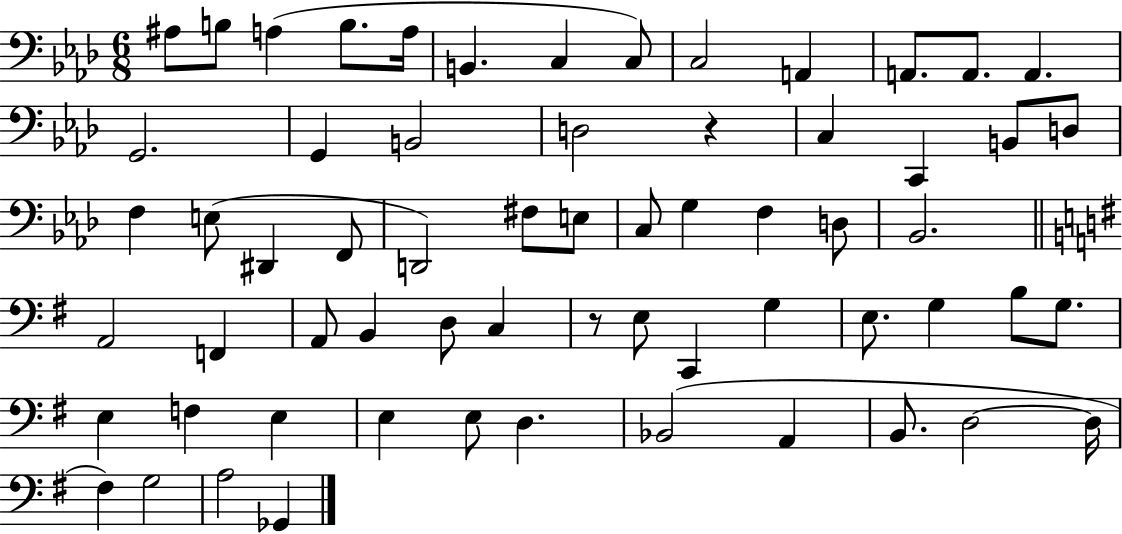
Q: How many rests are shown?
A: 2